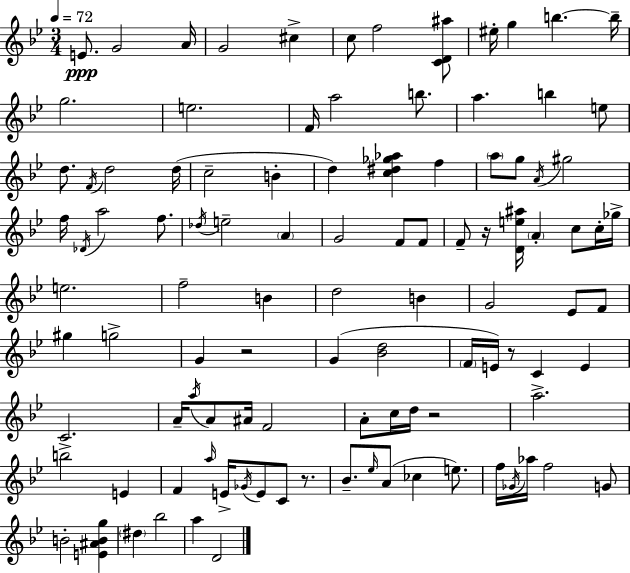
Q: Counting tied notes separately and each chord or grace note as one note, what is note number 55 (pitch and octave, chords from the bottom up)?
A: G4